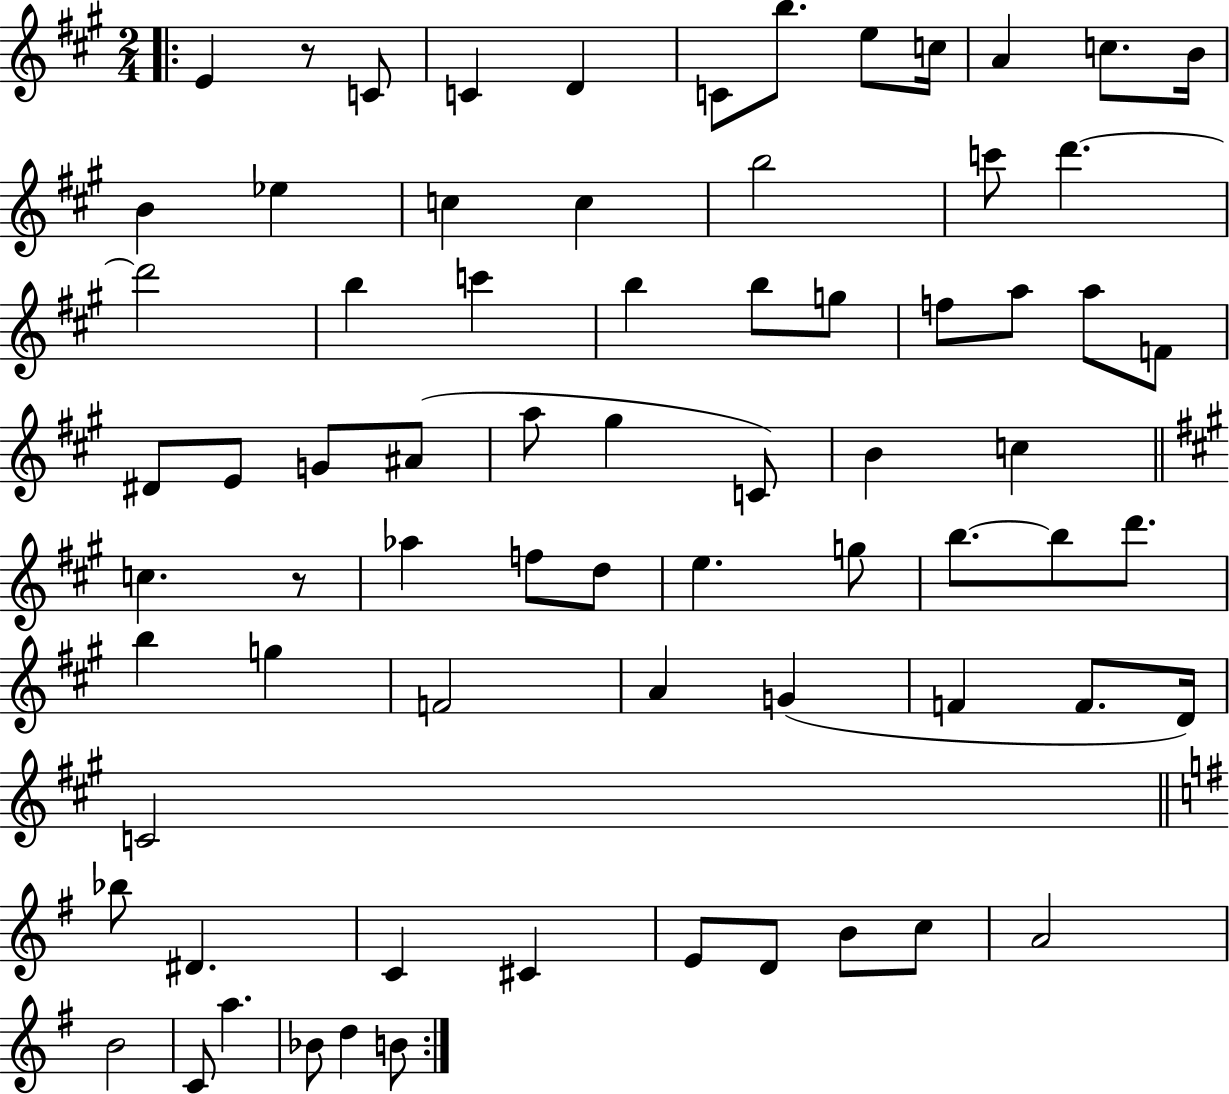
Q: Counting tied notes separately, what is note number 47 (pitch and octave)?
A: B5